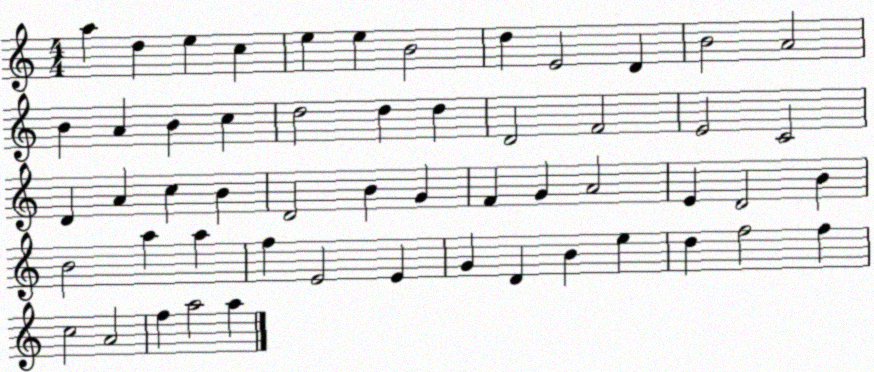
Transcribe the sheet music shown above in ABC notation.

X:1
T:
M:4/4
L:1/8
K:C
a2 d2 e2 c2 | e2 e2 B4 | d2 E4 D2 | B4 A4 |
B2 A2 B2 c2 | d4 d2 d2 | D4 F4 | E4 C4 |
D2 A2 c2 B2 | D4 B2 G2 | F2 G2 A4 | E2 D4 B2 |
B4 a2 a2 | f2 E4 E2 | G2 D2 B2 e2 | d2 f4 f2 |
c4 A4 | f2 a4 a2 |]